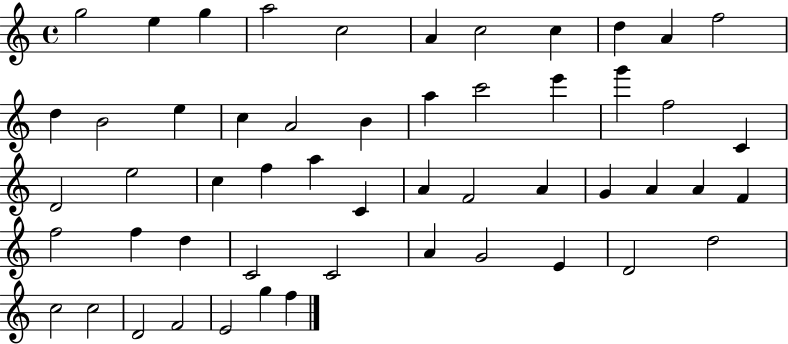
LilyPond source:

{
  \clef treble
  \time 4/4
  \defaultTimeSignature
  \key c \major
  g''2 e''4 g''4 | a''2 c''2 | a'4 c''2 c''4 | d''4 a'4 f''2 | \break d''4 b'2 e''4 | c''4 a'2 b'4 | a''4 c'''2 e'''4 | g'''4 f''2 c'4 | \break d'2 e''2 | c''4 f''4 a''4 c'4 | a'4 f'2 a'4 | g'4 a'4 a'4 f'4 | \break f''2 f''4 d''4 | c'2 c'2 | a'4 g'2 e'4 | d'2 d''2 | \break c''2 c''2 | d'2 f'2 | e'2 g''4 f''4 | \bar "|."
}